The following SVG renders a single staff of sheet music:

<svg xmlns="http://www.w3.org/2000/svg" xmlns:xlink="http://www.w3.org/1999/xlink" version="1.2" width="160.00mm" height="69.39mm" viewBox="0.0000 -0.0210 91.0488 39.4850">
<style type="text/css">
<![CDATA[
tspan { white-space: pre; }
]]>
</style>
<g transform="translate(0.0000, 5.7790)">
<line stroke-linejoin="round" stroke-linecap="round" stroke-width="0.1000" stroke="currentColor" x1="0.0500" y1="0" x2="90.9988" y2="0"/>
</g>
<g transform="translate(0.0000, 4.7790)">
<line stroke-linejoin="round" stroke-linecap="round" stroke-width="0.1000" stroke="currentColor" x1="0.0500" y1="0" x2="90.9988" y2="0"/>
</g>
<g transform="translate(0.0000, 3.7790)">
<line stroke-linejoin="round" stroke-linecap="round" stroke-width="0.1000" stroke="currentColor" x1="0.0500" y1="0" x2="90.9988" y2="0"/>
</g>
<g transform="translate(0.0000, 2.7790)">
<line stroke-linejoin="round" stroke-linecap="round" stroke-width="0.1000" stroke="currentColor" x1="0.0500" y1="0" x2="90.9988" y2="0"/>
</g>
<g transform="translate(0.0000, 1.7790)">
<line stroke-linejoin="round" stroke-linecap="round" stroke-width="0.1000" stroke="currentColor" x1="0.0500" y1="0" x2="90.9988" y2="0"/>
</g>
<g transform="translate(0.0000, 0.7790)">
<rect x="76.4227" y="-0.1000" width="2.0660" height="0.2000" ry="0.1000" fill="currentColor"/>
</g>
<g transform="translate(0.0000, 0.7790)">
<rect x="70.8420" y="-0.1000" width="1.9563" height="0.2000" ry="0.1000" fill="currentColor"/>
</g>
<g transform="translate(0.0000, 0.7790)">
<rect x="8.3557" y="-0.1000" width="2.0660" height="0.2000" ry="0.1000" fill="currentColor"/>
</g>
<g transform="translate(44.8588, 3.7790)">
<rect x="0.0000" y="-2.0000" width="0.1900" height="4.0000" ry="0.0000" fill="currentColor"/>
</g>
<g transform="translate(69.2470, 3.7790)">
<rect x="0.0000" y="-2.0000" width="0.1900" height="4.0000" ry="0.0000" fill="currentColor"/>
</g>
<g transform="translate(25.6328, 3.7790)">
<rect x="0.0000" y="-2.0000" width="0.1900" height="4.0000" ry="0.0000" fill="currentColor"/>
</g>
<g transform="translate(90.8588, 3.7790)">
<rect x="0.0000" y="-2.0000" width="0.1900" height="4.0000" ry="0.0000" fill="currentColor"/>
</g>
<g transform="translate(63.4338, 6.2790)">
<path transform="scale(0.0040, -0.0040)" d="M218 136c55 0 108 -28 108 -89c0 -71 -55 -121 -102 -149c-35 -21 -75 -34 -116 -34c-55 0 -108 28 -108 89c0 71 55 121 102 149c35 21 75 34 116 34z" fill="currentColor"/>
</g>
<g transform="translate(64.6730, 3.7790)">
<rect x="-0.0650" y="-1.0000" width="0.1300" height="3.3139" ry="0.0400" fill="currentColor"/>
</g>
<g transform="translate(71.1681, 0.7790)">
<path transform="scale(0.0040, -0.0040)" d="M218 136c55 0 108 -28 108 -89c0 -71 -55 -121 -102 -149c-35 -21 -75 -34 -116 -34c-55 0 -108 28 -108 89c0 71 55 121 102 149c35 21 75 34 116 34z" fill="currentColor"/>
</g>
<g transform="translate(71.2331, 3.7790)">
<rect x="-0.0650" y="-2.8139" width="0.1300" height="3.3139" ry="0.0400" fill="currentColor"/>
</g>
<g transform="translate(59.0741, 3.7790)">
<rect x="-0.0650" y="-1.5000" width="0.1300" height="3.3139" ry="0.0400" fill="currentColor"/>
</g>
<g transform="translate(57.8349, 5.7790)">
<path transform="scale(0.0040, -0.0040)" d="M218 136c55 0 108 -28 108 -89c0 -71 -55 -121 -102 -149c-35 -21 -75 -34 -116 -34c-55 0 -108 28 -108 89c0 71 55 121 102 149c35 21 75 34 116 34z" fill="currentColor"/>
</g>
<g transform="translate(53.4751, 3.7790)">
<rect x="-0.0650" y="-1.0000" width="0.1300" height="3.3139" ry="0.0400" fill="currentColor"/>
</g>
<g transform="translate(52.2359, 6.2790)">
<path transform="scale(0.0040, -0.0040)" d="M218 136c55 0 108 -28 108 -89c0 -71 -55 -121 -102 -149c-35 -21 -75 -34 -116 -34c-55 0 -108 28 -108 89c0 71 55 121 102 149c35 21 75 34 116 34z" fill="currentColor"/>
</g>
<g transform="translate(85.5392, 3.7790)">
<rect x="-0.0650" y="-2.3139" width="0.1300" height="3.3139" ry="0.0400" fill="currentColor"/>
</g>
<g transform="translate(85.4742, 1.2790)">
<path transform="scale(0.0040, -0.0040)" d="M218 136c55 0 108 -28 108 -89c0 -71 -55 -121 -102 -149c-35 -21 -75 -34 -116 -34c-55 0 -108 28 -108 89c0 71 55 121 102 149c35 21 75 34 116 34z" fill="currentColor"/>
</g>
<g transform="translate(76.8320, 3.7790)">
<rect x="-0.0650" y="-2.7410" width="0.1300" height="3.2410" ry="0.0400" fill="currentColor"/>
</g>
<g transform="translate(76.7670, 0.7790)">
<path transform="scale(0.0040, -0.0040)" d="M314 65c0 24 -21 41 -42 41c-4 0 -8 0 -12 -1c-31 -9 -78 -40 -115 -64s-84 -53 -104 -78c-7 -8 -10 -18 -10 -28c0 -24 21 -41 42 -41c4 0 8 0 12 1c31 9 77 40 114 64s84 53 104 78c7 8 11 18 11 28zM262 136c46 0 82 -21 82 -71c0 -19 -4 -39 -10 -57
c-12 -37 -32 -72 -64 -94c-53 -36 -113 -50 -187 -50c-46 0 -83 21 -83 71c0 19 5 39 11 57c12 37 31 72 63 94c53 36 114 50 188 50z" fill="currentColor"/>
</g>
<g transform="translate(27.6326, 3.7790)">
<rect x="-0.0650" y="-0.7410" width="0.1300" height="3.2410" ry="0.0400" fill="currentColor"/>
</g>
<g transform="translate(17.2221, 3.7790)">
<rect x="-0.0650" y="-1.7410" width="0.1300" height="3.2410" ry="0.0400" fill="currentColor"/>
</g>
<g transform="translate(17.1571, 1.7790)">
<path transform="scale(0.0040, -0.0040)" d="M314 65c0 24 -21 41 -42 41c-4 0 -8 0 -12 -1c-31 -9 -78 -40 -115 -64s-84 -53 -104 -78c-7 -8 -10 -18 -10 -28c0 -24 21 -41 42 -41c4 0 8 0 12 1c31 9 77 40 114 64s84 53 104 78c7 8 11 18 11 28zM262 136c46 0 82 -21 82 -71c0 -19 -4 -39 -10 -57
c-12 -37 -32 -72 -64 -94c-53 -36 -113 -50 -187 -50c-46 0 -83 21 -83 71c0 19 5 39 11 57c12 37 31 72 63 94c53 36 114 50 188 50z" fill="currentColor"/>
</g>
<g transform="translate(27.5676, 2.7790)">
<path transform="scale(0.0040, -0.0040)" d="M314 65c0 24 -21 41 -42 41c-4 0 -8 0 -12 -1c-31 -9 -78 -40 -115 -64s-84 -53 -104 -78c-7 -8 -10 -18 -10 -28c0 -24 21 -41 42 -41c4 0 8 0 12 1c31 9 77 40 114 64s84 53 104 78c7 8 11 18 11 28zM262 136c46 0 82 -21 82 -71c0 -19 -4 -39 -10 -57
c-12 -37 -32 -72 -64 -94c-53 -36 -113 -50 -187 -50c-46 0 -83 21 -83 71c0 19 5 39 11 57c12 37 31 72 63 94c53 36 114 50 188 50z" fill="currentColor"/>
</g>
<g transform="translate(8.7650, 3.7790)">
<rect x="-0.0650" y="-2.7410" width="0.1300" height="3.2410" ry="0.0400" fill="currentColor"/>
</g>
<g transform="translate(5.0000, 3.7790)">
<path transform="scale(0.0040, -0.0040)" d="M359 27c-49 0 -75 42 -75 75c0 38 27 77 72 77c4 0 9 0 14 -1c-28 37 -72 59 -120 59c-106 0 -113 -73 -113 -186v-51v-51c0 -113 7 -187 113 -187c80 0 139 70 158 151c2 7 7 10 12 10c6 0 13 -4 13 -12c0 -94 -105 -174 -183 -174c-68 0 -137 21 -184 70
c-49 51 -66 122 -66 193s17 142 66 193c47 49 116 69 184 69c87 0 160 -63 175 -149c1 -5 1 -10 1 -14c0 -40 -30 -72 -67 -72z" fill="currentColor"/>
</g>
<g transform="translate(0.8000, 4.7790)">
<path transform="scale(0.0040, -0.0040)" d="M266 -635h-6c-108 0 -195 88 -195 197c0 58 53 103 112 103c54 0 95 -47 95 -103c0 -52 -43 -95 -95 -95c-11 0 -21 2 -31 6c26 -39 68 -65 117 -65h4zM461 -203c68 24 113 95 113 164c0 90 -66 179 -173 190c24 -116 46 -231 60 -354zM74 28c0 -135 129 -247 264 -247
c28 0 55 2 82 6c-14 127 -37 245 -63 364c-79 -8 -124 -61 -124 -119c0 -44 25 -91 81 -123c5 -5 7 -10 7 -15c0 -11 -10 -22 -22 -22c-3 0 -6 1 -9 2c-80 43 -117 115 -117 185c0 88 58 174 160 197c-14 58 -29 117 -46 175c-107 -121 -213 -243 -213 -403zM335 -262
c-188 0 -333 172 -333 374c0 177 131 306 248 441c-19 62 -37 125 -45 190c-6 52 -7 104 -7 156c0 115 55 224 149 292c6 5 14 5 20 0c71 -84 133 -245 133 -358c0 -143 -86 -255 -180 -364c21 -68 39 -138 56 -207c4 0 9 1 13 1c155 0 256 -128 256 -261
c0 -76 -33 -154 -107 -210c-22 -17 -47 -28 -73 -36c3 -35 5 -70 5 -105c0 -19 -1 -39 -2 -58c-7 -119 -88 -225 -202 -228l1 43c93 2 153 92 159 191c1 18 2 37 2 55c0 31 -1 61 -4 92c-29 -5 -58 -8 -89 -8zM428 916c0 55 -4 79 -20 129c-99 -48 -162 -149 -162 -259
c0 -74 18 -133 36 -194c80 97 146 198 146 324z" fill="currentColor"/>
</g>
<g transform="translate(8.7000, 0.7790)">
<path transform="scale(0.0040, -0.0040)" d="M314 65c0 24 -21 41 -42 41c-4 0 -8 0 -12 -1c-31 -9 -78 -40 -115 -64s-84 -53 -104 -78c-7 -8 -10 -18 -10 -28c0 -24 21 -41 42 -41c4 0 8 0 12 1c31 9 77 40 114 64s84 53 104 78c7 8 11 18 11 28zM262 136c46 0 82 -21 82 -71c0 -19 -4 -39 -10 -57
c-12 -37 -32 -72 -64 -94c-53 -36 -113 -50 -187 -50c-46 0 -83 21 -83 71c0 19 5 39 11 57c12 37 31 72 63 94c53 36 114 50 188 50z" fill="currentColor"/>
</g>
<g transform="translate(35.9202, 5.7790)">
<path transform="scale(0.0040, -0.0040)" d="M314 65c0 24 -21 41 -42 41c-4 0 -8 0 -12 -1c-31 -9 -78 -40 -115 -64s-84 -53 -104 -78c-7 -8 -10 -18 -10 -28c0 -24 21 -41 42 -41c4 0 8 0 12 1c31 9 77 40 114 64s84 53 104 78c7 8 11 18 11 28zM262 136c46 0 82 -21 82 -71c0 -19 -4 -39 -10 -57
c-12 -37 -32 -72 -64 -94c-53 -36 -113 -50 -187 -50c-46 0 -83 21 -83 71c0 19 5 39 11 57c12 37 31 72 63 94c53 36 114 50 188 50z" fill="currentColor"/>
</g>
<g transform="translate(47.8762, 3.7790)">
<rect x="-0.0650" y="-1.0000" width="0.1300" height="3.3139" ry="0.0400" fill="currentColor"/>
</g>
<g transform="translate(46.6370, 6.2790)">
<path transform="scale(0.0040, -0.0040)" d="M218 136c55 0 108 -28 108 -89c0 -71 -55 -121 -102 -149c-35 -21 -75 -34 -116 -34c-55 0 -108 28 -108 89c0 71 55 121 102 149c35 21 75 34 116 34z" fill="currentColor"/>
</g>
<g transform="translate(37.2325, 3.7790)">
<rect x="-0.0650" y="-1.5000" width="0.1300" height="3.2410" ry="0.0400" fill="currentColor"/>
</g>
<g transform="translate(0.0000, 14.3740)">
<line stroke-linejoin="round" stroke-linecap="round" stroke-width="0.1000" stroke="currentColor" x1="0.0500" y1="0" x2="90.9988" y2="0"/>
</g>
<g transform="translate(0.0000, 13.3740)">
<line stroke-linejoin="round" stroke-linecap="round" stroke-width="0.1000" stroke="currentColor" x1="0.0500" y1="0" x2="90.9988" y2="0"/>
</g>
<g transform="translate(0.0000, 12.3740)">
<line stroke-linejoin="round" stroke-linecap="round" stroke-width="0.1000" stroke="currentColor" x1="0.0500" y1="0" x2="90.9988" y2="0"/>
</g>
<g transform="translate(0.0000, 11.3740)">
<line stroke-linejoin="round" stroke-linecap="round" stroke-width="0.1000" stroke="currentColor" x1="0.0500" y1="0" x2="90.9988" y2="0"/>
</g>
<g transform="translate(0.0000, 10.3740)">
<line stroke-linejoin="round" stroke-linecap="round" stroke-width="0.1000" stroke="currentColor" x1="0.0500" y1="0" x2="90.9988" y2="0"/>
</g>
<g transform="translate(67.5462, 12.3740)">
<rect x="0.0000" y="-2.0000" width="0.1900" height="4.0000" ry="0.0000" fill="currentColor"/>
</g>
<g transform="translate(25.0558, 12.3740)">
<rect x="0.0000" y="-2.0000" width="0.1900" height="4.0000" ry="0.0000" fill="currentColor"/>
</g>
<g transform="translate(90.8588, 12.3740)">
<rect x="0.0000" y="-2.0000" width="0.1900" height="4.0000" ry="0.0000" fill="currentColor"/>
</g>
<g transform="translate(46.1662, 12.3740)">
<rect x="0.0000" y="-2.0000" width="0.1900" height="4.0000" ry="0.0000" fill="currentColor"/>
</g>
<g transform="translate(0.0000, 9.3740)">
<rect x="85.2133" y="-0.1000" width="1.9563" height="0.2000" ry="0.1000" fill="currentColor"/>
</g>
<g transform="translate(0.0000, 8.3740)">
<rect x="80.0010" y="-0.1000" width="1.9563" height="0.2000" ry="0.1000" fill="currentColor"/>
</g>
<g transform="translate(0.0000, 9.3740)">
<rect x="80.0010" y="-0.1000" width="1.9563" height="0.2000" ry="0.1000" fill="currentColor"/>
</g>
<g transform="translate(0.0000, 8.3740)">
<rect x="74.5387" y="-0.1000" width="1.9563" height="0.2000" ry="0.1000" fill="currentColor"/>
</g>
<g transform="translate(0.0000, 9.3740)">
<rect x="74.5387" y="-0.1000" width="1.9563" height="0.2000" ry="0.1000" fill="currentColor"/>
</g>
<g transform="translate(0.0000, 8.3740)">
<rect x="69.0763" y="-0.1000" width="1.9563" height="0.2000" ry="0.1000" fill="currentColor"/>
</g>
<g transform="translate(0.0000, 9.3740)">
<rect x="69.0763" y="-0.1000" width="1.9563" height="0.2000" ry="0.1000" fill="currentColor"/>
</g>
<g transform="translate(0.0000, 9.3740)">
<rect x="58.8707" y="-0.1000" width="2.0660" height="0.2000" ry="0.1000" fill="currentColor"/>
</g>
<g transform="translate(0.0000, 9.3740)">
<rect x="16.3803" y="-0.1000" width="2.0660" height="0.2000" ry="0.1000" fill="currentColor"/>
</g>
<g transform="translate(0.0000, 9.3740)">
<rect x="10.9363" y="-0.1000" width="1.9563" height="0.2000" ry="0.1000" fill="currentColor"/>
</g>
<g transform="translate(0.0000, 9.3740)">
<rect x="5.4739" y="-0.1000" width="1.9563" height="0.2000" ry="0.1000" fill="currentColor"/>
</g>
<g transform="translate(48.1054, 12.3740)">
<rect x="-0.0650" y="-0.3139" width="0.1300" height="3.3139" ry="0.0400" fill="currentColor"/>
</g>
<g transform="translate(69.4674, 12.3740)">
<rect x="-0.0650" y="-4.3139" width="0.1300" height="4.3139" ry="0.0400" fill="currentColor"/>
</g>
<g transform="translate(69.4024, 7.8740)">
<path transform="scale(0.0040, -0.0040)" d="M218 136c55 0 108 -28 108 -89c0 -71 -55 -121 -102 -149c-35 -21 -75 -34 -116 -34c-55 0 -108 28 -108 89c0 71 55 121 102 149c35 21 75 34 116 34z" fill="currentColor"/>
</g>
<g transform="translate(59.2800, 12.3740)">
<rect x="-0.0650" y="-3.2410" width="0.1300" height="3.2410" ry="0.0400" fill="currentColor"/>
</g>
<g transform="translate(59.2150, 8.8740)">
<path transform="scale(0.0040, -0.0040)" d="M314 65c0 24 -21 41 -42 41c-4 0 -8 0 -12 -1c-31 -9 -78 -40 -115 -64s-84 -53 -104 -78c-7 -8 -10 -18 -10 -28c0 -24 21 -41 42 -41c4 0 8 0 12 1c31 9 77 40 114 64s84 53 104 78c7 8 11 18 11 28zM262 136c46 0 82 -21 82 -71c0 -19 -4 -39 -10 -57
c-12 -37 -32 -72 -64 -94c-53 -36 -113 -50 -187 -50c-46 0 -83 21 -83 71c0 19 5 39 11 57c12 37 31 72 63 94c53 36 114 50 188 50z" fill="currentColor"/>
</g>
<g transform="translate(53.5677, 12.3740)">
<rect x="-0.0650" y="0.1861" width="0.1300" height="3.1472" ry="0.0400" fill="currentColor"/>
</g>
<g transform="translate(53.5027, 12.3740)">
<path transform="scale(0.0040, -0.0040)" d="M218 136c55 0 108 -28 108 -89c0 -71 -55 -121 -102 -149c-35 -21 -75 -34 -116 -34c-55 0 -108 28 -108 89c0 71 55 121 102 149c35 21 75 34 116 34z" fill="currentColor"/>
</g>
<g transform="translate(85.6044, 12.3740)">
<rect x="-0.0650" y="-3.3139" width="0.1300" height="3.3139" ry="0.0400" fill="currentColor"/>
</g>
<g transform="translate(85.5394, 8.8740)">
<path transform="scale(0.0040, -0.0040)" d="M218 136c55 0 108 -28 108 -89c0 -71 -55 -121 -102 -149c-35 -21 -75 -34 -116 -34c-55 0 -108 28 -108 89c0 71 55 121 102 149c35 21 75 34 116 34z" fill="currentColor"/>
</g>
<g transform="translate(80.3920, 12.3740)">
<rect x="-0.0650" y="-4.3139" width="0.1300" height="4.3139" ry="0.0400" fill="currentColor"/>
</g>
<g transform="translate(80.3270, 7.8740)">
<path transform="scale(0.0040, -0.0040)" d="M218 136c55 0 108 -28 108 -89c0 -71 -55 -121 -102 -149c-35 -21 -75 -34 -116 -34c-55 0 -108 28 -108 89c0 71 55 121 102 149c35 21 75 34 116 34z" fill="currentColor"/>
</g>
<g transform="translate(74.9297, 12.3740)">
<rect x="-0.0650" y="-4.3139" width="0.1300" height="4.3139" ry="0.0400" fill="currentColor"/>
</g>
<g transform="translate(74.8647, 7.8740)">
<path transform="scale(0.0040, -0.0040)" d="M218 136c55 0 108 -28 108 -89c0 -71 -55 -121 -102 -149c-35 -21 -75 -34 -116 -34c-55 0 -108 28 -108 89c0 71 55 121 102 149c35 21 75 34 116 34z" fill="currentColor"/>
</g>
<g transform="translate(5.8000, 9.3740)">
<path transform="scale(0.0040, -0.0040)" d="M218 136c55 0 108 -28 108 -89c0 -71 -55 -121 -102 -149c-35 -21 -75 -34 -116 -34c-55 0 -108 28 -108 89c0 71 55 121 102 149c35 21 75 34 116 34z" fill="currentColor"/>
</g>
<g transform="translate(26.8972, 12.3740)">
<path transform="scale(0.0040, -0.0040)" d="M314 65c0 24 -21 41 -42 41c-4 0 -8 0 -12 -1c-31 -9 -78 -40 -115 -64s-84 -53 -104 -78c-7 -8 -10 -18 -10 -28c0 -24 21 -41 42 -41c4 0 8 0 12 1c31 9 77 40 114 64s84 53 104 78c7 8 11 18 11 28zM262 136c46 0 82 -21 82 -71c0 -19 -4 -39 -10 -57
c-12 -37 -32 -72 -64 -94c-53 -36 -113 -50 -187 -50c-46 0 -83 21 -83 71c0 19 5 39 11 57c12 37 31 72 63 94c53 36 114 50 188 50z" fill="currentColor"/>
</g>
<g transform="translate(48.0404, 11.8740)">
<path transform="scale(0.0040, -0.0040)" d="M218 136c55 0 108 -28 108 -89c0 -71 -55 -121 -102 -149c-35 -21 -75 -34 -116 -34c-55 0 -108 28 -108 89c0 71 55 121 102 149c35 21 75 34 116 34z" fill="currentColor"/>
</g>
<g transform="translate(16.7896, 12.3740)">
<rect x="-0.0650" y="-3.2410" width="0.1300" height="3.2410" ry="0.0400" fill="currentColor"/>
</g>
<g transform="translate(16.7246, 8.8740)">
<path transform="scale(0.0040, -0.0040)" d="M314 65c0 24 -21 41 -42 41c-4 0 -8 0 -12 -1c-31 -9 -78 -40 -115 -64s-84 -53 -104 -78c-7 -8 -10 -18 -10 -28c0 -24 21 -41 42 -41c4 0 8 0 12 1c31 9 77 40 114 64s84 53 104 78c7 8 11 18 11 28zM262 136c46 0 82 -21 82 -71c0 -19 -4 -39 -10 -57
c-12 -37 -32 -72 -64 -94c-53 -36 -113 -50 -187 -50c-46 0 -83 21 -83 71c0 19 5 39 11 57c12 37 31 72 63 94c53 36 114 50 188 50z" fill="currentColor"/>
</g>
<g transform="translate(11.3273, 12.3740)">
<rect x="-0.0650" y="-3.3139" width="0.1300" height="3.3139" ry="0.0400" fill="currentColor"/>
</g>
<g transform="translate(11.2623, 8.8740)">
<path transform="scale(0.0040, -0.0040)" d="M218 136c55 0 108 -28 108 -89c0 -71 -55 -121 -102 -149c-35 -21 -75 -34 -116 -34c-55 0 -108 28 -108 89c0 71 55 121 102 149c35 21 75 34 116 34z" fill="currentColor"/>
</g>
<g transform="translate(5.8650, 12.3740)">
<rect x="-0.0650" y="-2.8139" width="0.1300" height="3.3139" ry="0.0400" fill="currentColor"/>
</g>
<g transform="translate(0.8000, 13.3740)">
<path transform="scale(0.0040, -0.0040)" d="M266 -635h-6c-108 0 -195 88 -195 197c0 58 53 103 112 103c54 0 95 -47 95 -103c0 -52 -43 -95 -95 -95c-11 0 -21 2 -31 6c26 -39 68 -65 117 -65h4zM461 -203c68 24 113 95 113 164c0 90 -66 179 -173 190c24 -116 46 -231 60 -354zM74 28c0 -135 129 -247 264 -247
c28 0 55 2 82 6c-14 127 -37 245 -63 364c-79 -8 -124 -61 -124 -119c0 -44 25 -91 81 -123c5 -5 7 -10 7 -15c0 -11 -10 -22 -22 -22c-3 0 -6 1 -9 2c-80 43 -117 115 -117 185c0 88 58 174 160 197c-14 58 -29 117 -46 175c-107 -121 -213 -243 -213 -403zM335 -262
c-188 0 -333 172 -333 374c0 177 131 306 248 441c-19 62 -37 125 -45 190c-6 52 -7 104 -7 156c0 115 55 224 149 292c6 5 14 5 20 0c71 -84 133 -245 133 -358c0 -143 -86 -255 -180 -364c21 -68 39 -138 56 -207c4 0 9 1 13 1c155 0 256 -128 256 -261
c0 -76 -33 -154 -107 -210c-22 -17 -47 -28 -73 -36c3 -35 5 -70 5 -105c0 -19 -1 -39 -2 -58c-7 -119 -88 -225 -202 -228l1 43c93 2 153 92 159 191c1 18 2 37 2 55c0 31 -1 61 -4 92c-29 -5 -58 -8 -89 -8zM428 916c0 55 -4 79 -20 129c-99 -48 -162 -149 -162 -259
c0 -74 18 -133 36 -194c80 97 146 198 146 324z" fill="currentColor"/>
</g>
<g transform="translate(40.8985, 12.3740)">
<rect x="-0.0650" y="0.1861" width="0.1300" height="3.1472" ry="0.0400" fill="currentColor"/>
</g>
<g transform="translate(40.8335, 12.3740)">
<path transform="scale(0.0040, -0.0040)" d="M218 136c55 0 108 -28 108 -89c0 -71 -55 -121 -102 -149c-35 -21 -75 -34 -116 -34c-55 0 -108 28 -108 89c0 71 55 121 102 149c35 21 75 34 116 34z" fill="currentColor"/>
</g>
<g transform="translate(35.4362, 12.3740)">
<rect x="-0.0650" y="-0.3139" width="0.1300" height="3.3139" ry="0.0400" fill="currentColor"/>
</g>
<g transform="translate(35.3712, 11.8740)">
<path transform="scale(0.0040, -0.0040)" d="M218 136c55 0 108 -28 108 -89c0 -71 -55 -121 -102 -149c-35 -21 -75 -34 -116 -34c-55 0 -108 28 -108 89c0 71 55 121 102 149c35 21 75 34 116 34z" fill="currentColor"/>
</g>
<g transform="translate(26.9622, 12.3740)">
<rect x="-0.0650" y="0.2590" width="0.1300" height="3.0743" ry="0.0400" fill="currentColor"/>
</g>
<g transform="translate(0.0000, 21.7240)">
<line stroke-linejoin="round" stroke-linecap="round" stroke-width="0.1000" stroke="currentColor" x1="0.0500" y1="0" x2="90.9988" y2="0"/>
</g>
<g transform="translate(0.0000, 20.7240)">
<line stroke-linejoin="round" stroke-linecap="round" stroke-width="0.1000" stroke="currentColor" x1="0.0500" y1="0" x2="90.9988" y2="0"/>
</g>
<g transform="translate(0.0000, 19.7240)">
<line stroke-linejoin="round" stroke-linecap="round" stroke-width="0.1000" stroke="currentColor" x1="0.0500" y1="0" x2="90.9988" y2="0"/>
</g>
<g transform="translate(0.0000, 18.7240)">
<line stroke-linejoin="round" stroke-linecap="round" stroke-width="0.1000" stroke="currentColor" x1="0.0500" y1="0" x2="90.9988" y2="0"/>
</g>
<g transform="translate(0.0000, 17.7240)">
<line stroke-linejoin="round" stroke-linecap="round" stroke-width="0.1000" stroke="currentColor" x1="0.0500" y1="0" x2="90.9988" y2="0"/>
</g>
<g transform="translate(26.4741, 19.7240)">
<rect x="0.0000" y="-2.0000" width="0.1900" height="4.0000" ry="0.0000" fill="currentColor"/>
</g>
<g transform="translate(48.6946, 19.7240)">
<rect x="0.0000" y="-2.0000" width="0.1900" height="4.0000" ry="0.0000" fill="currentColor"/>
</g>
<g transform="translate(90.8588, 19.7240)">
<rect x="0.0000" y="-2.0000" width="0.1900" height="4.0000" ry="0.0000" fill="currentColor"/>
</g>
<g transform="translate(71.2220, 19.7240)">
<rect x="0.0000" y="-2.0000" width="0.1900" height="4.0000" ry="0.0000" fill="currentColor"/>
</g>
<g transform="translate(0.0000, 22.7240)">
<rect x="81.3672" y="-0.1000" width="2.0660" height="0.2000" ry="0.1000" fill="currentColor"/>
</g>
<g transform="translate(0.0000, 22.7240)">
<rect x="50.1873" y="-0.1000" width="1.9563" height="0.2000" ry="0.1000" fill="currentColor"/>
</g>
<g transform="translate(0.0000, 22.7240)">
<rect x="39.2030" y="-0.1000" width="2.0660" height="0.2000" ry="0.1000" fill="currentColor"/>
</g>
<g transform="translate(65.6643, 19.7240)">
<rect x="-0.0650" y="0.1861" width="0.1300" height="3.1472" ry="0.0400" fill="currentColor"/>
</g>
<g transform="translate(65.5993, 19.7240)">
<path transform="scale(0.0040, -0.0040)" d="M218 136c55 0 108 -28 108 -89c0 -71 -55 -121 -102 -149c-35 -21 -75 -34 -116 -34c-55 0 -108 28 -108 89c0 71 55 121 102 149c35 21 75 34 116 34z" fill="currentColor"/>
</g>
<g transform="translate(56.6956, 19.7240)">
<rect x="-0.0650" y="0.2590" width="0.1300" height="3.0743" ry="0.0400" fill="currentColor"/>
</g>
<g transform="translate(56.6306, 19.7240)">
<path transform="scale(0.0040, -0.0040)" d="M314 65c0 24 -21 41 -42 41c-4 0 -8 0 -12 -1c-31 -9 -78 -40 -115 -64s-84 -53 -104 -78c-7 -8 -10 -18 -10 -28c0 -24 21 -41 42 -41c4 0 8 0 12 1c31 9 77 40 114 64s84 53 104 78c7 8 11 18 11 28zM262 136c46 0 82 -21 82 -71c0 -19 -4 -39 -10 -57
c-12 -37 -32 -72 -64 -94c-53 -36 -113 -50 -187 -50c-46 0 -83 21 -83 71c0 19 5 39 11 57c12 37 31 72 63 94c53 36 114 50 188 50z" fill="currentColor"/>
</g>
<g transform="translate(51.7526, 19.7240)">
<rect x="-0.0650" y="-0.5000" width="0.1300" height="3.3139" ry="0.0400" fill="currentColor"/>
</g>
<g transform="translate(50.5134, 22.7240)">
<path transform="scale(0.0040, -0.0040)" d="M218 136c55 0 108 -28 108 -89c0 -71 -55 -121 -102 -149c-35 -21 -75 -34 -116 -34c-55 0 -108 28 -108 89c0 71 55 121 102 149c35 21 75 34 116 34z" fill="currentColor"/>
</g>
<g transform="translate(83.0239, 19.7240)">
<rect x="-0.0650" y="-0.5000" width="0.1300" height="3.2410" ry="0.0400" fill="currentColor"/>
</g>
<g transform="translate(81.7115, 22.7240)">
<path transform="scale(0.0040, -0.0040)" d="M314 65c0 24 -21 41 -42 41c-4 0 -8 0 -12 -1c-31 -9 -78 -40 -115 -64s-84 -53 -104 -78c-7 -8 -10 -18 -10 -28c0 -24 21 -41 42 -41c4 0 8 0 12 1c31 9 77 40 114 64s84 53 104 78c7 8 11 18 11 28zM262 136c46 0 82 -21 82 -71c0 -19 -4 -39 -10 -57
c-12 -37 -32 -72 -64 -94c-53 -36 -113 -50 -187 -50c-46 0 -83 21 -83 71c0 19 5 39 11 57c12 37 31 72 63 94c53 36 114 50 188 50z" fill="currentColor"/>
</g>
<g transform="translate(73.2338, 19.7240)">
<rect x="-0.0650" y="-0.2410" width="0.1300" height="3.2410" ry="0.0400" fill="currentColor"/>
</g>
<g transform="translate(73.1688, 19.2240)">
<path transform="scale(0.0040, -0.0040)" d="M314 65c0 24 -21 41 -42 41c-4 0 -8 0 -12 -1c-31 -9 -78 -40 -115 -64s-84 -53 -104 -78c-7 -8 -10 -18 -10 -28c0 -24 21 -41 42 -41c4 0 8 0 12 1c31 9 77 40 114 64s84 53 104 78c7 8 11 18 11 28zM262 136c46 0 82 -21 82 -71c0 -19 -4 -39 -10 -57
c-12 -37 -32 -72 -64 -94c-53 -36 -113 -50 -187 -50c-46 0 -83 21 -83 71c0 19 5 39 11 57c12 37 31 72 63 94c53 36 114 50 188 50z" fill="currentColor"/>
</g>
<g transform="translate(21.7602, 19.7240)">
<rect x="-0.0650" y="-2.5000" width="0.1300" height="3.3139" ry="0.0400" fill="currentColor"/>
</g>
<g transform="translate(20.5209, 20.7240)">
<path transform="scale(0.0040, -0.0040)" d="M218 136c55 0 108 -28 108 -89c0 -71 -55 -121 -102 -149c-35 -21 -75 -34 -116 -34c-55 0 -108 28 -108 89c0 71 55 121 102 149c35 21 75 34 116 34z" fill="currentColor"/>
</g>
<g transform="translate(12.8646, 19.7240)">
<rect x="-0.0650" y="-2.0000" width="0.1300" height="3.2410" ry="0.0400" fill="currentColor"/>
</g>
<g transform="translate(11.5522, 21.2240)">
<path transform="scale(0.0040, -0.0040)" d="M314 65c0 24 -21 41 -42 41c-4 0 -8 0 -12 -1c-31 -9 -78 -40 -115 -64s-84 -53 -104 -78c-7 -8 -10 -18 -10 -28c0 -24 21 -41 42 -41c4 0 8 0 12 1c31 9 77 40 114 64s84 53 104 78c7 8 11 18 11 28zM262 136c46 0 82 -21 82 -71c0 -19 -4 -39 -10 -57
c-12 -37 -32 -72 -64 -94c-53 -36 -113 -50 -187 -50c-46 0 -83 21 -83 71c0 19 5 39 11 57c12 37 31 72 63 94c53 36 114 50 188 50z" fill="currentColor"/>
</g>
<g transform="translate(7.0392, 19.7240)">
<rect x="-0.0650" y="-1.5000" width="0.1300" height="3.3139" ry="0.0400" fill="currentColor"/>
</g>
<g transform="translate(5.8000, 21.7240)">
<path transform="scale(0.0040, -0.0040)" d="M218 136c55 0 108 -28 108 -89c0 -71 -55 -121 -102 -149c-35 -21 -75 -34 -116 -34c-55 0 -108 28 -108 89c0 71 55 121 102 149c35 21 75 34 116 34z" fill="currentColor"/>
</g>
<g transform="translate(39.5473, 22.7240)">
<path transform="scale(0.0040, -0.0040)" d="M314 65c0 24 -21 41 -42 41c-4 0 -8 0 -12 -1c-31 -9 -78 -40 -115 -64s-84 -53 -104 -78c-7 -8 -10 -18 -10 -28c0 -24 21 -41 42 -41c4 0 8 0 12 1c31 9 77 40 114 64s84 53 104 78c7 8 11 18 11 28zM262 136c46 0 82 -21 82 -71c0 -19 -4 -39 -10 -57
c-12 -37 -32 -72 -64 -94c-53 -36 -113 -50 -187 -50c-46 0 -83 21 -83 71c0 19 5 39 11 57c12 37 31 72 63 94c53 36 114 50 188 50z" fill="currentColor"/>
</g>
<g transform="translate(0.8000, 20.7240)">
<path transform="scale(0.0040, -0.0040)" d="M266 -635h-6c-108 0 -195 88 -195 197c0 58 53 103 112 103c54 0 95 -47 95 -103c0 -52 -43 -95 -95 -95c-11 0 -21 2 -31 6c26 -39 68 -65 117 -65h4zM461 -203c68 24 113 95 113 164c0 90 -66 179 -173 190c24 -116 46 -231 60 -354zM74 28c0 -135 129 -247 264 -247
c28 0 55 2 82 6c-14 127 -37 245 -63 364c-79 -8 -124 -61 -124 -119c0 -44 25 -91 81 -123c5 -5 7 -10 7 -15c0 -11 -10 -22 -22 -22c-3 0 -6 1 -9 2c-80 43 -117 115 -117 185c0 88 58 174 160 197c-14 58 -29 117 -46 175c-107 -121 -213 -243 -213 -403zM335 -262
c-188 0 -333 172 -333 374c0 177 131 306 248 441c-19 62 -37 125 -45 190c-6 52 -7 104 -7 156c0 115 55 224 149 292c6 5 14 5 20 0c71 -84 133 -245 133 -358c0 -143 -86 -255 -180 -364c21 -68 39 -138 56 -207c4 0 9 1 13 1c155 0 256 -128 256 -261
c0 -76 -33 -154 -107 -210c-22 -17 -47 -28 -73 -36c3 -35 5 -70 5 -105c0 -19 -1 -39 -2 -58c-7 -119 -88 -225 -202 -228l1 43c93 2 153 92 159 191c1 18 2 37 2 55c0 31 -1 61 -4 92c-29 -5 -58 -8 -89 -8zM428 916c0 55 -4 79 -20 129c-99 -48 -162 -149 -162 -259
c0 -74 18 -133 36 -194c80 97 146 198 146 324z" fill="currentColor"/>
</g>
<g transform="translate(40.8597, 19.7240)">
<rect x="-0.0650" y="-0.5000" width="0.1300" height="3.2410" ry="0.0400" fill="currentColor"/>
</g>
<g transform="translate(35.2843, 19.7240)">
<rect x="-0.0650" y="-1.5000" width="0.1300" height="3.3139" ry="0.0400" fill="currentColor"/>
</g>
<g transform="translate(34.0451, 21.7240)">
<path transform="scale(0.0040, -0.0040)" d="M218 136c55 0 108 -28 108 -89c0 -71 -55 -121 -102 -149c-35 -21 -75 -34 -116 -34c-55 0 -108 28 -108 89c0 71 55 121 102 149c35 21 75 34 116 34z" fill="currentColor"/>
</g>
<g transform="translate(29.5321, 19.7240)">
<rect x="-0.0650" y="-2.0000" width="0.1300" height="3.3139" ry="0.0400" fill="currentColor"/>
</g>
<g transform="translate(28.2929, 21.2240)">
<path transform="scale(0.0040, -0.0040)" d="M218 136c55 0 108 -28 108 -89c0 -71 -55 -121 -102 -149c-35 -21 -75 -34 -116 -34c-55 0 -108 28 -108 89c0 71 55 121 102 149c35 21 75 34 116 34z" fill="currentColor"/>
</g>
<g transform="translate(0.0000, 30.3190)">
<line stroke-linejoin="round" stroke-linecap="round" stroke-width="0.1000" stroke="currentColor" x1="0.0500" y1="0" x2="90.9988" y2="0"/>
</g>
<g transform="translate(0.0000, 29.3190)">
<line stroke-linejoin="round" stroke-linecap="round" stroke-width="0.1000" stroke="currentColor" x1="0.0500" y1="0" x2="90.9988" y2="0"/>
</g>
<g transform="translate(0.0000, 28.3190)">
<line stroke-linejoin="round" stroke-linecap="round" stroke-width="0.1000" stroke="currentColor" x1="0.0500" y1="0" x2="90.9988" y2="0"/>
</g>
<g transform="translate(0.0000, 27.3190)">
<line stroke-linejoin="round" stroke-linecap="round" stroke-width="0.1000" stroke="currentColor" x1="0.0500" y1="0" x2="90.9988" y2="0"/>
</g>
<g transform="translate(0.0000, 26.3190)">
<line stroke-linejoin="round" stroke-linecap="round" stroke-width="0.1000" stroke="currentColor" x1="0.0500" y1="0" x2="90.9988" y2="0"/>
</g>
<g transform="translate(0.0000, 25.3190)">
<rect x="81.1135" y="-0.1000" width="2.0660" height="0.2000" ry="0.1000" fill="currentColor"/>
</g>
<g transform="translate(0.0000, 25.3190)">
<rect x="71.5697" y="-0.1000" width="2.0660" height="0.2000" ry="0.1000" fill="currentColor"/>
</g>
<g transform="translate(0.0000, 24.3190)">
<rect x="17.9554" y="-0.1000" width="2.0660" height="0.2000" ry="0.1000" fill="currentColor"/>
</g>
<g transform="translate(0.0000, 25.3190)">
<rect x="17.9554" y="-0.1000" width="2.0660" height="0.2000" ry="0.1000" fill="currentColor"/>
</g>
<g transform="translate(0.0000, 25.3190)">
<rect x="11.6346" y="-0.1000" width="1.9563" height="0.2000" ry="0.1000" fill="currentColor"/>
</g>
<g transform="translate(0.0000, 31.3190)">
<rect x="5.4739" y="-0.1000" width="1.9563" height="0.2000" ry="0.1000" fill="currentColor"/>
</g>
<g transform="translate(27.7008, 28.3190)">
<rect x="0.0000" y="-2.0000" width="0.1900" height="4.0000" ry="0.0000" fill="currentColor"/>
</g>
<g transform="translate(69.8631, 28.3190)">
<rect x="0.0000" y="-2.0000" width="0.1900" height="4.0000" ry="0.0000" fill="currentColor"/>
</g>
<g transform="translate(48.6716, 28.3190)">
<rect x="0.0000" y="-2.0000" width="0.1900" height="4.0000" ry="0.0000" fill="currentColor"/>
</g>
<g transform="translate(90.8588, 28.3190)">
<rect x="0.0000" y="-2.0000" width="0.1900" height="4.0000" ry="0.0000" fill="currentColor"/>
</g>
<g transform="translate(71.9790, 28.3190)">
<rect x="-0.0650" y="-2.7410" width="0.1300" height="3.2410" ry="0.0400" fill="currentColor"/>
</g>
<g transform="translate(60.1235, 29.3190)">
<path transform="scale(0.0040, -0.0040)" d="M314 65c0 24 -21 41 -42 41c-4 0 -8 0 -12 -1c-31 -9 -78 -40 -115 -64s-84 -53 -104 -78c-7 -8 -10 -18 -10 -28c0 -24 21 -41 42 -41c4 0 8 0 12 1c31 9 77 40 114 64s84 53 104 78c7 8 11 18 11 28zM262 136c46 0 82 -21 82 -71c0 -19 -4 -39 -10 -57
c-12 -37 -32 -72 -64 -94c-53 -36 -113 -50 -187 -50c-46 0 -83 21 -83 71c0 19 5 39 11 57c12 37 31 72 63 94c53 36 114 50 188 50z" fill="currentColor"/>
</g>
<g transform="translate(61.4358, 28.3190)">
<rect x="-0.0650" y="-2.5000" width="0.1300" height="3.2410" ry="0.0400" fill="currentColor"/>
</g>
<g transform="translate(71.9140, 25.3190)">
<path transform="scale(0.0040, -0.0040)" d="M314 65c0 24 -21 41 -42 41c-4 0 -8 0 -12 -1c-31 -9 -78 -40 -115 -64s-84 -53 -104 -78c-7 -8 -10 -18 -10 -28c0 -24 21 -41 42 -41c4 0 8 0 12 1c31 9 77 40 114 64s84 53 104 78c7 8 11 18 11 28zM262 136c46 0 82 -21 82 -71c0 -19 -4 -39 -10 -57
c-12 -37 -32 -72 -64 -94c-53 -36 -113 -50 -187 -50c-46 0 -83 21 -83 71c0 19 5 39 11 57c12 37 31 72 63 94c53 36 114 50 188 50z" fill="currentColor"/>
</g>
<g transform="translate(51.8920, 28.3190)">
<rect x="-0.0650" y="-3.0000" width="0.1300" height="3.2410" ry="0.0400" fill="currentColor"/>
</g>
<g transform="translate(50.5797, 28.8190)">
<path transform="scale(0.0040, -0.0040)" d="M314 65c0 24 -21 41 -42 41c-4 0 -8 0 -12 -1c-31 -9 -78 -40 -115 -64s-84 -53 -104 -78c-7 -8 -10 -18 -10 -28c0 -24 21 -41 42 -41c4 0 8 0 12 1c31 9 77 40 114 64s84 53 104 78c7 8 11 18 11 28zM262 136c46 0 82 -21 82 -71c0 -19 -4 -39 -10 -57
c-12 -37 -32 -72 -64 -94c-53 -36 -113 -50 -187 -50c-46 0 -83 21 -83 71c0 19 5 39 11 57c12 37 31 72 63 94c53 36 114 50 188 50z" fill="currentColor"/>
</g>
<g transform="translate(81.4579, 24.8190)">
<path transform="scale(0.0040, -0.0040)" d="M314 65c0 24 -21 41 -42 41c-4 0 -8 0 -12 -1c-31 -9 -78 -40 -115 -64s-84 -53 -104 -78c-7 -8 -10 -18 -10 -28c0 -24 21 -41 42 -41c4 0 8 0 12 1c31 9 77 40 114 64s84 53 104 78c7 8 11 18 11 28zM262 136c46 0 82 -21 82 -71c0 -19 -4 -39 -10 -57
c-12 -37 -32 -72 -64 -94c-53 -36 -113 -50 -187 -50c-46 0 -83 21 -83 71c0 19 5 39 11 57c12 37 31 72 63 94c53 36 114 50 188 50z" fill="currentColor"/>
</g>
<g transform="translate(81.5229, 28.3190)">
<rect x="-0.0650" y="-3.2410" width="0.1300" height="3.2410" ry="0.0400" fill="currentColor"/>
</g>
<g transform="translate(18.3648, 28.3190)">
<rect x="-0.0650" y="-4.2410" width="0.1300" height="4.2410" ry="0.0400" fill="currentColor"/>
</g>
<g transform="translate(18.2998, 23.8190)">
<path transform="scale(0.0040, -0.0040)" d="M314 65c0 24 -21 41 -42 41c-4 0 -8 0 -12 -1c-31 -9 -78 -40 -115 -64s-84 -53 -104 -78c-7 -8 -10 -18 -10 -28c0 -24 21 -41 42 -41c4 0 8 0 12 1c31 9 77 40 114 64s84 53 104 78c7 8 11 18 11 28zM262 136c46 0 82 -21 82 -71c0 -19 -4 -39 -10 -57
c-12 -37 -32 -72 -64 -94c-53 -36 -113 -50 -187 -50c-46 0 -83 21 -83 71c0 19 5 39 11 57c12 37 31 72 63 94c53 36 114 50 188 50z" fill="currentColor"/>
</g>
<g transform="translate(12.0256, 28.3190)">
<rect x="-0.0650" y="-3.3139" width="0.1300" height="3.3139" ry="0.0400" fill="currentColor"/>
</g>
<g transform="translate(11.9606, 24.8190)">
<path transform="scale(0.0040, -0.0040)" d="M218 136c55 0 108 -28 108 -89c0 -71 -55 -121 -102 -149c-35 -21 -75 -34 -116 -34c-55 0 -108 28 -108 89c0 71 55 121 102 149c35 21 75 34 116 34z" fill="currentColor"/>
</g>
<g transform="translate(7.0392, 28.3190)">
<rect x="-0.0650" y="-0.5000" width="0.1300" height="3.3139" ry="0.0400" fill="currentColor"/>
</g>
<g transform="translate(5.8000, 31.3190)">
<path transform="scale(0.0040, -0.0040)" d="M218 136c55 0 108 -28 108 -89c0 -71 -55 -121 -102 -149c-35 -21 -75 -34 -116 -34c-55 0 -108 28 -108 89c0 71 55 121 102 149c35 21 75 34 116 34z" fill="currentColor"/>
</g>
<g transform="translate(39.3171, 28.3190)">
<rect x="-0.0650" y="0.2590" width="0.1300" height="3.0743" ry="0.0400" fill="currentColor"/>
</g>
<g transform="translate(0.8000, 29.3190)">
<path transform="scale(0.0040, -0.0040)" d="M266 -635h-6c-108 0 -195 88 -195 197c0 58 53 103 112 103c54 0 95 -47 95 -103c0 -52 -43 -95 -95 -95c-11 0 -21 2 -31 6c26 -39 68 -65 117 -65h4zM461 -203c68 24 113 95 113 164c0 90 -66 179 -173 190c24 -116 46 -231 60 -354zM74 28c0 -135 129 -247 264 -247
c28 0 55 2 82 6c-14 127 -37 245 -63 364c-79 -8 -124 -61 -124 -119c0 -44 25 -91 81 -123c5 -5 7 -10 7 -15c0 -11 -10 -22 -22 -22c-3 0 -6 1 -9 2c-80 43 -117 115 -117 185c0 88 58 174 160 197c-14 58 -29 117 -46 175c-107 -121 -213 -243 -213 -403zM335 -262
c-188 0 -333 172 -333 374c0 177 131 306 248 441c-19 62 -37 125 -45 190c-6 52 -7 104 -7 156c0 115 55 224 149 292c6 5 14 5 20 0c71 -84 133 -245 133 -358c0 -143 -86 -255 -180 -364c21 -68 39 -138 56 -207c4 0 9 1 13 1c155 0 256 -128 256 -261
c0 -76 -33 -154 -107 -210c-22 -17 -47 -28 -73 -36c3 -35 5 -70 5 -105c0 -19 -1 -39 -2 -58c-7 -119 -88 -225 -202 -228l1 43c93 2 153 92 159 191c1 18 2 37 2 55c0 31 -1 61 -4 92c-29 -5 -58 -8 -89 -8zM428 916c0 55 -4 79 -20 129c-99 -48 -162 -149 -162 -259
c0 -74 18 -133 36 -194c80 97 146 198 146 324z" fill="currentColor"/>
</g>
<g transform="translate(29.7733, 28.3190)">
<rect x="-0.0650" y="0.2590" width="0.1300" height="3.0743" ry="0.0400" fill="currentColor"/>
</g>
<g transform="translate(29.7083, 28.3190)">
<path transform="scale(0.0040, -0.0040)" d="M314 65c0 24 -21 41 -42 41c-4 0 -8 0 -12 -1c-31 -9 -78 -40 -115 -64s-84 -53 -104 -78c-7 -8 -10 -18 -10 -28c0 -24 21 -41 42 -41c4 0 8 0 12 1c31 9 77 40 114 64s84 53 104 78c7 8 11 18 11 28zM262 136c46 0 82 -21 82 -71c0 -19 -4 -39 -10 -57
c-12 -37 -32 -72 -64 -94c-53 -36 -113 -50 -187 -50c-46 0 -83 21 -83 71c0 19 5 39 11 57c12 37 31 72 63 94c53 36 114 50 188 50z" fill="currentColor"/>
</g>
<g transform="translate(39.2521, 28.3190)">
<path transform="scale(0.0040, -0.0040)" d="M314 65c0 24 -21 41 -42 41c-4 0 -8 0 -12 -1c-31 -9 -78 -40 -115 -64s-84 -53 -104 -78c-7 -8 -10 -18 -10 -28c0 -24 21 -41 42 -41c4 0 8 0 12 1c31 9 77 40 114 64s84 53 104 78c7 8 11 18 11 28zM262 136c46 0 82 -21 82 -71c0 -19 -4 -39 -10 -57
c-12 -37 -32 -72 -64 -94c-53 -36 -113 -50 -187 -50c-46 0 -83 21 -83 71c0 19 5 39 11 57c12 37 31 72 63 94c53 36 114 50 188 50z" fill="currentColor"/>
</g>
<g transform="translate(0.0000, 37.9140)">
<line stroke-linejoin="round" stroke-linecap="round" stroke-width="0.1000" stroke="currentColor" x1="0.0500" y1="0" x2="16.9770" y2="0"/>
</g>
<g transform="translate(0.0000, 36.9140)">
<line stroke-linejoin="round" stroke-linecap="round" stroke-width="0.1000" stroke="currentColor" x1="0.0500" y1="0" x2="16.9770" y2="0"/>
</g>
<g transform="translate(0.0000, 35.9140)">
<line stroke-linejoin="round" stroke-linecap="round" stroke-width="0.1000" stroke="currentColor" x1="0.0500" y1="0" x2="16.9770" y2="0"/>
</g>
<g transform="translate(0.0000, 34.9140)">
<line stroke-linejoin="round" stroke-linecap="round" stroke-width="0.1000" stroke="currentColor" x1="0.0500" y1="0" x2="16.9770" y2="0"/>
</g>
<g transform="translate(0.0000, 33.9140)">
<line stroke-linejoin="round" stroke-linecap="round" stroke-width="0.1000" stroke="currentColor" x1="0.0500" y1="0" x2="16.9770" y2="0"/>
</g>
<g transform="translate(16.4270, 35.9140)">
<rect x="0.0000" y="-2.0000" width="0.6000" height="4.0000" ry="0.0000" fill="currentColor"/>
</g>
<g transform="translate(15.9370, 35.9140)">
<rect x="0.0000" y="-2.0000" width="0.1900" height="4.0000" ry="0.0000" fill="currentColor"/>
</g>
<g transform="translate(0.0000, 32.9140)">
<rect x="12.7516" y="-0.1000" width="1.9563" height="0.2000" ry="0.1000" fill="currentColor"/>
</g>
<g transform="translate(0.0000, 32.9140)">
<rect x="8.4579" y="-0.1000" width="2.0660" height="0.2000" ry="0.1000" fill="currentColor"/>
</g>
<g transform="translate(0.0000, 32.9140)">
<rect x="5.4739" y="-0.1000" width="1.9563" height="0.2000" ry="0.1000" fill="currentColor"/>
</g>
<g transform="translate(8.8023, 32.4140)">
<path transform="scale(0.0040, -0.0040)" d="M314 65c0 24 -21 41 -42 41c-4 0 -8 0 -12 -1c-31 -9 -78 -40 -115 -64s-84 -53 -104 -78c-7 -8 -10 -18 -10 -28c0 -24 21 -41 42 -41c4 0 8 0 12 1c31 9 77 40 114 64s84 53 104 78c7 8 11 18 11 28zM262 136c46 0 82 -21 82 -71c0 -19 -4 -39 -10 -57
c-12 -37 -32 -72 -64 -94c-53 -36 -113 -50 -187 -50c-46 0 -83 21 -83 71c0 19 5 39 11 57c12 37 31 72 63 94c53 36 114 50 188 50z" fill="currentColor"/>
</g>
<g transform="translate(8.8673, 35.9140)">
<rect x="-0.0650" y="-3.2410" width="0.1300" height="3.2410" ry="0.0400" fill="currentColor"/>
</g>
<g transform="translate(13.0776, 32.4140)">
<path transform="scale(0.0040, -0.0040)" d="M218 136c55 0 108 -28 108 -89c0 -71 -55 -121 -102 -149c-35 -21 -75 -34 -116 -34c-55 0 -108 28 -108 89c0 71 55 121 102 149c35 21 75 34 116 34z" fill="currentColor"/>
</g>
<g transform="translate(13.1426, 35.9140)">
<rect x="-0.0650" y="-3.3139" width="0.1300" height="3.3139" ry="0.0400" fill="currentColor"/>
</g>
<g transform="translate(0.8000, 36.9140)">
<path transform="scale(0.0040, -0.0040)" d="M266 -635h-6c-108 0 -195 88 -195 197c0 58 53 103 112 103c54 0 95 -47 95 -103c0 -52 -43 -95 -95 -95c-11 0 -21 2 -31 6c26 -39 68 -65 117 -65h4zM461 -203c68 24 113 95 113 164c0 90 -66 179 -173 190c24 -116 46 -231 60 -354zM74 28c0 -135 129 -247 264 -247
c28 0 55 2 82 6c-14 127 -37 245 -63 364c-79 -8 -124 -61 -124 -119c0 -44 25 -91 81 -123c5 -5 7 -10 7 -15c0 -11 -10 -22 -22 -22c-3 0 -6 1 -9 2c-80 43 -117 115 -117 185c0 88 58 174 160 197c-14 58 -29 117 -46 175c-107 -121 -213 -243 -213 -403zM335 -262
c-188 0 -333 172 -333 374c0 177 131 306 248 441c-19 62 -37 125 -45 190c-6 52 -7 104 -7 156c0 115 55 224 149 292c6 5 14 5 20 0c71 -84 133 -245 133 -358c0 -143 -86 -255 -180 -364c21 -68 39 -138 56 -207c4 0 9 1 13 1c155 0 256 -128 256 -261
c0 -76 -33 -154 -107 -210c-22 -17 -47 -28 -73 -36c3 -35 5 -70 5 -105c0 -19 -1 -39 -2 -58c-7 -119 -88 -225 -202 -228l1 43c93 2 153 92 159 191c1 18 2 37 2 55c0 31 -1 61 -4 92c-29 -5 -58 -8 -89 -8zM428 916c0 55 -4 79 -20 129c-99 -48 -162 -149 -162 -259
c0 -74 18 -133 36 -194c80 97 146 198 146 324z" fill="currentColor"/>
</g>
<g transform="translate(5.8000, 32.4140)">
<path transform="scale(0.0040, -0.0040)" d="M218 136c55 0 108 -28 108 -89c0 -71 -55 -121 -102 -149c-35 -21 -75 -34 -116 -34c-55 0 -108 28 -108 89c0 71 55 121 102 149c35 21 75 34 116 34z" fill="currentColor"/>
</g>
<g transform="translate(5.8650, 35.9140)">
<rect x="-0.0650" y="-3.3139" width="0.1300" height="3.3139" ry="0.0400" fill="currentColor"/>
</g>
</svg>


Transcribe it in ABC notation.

X:1
T:
M:C
L:1/8
K:C
a4 f4 | d4 E4 | D2 D2 E2 D2 | a2 a4 g2 |
a2 b2 b4 | B4 c2 B2 | c2 B2 b4 | d'2 d'2 d'2 b2 |
E2 F4 G2 | F2 E2 C4 | C2 B4 B2 | c4 C4 |
C2 b2 d'4 | B4 B4 | A4 G4 | a4 b4 |
b2 b4 b2 |]